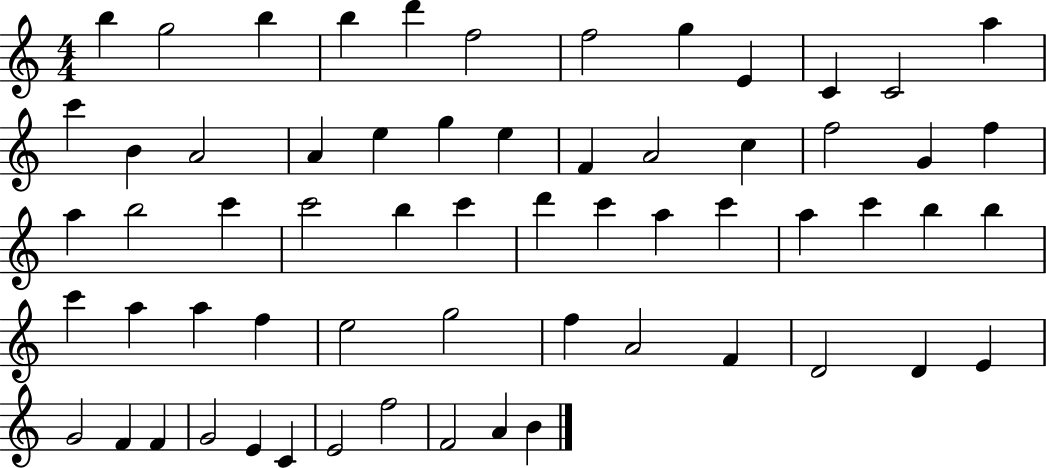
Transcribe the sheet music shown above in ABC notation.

X:1
T:
M:4/4
L:1/8
K:C
b2 g4 b2 | b2 d'2 f4 | f4 g2 E2 | C2 C4 a2 |
c'2 B2 A4 | A2 e2 g2 e2 | F2 A4 c2 | f4 G2 f2 |
a2 b4 c'2 | c'4 b2 c'2 | d'2 c'2 a2 c'2 | a2 c'2 b2 b2 |
c'2 a2 a2 f2 | e4 g4 | f2 A4 F2 | D4 D2 E2 |
G4 F2 F2 | G4 E2 C2 | E4 f4 | F4 A2 B2 |]